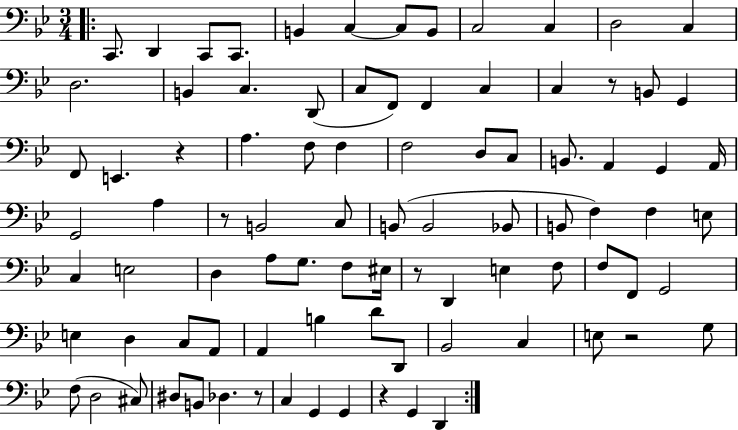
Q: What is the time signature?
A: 3/4